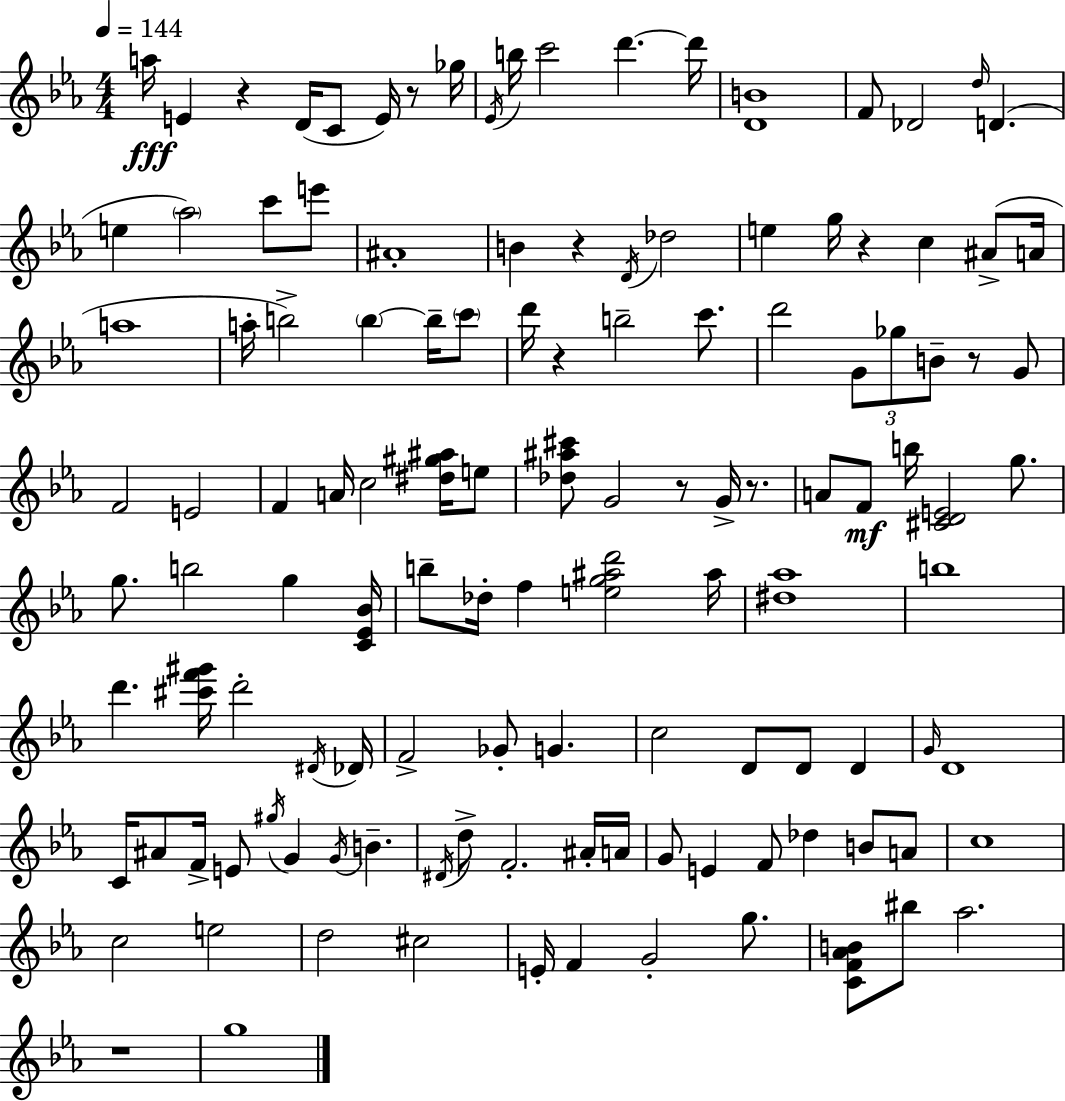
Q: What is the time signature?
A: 4/4